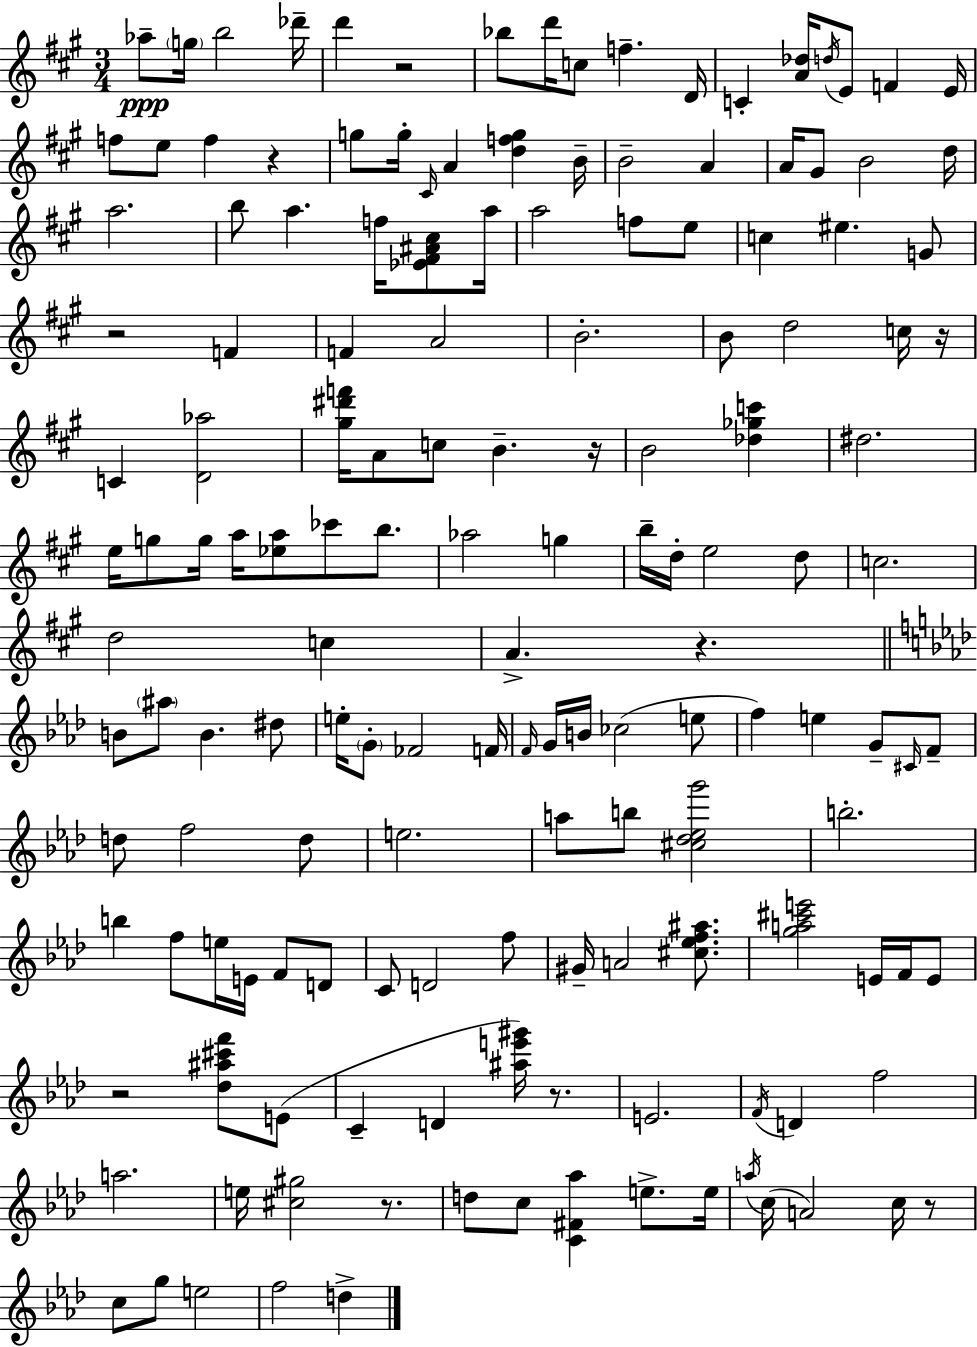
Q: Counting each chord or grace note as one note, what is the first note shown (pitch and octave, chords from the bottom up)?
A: Ab5